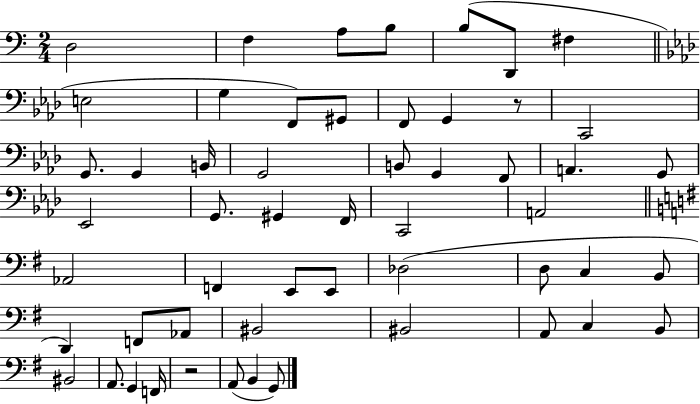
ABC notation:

X:1
T:
M:2/4
L:1/8
K:C clef=bass
D,4 | F,2 A, B, | (B, D,, ^F,2 ||
K:Ab clef=bass
=E,4 | G,2 F,,) ^G,, | F,, G,,2 z | C,,4 |
G,,3/2 G,,2 =B,,/2 | G,,4 | =B,, G,,2 F,, | =A,,3 G,, |
E,,4 | G,,3/2 ^G,,2 F,,/2 | C,,4 | =A,,4 ||
K:G clef=bass
_A,,4 | =F,,2 E,, E,, | (_D,4 | D, C,2 B,, |
D,,2) =F,, _A,, | ^B,,4 | ^B,,4 | A,, C,2 B,, |
^B,,4 | A,,3/2 G,,2 =F,,/2 | z4 | (A,, B,,2 G,,) |]